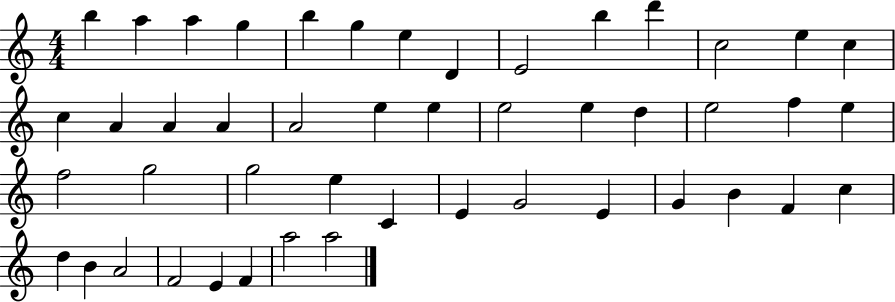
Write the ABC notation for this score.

X:1
T:
M:4/4
L:1/8
K:C
b2 a2 a2 g2 | b2 g2 e2 D2 | E4 b2 d'2 | c4 e2 c2 |
c2 A2 A2 A2 | A4 e2 e2 | e4 e2 d2 | e4 f2 e2 |
f4 g4 | g4 e2 C2 | E2 G4 E2 | G2 B2 F2 c2 |
d2 B2 A4 | F4 E2 F2 | a4 a4 |]